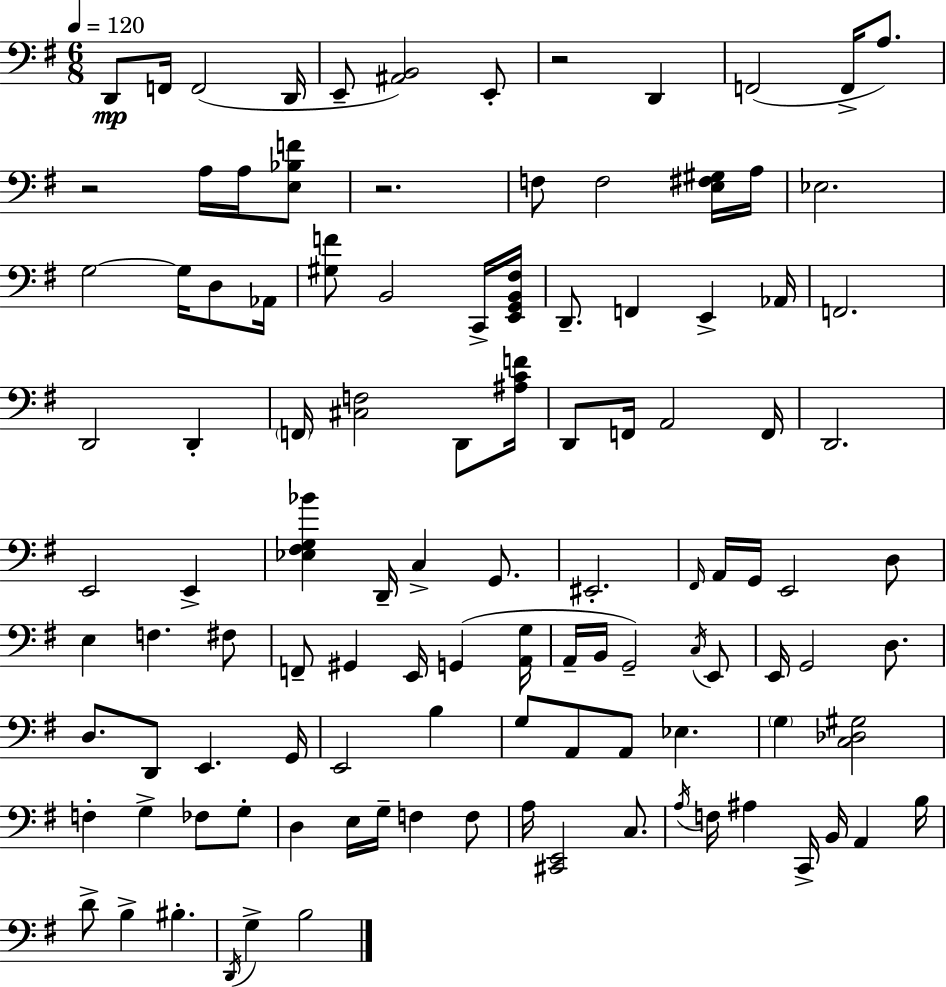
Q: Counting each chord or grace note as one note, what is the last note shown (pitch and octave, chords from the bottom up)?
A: B3